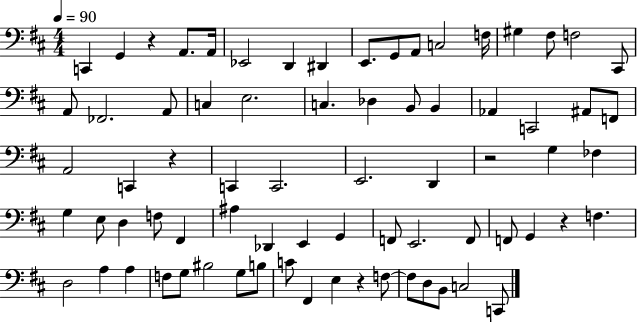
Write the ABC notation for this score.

X:1
T:
M:4/4
L:1/8
Q:1/4=90
K:D clef=bass
=C,,2 G,,2 z2 A,,3/2 A,,/2 | _E,,4 D,,2 ^D,,2 | E,,3/2 G,, A,, =C,4 =F,/2 | ^G,2 F, =F,4 C,, |
A,, _F,,6 A,, | =C,2 E,6 | =C,3 _D,2 B,, B,,2 | _A,,2 =C,,4 ^A,, =F,, |
A,,4 =C,,2 z2 | =C,,2 =C,,6 | E,,6 D,,2 | z4 G,2 _F,2 |
G,2 E, D,2 =F, ^F,,2 | ^A,2 _D,,2 E,,2 G,,2 | =F,, E,,6 =F,, | =F,, G,,2 z2 =F,3 |
D,4 A,2 A,2 | =F, G, ^B,4 G, =B, | =C F,,2 E,2 z2 =F,- | =F, D, B,, =C,4 =C,, |]